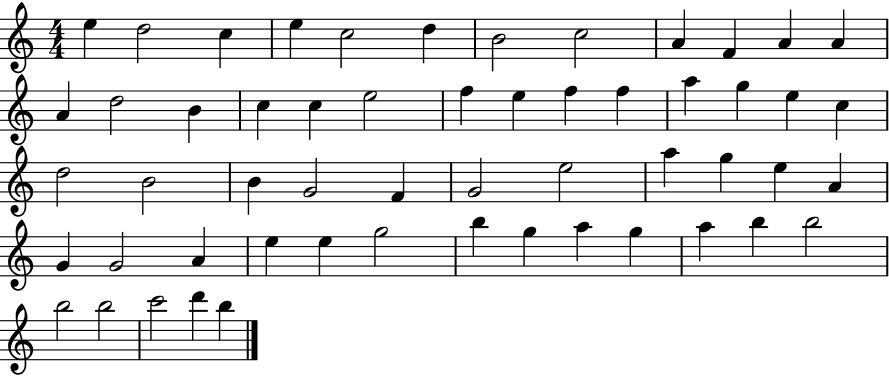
X:1
T:
M:4/4
L:1/8
K:C
e2 d4 c2 | e2 c4 d2 | B4 c4 | A2 F2 A2 A2 |
A2 d4 B2 | c2 c2 e4 | f2 e2 f2 f2 | a2 g2 e2 c2 |
d4 B4 | B2 G4 F2 | G4 e4 | a2 g2 e2 A2 |
G2 G4 A2 | e2 e2 g4 | b2 g2 a2 g2 | a2 b2 b4 |
b4 b4 | c'4 d'2 b2 |]